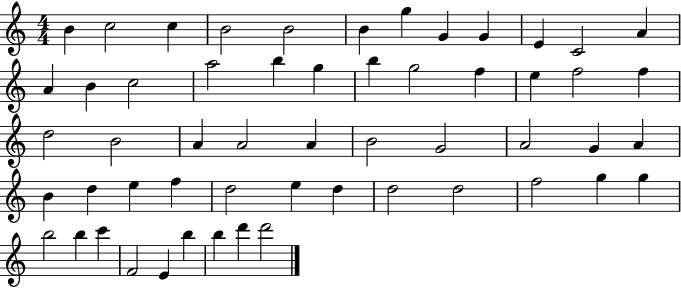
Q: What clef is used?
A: treble